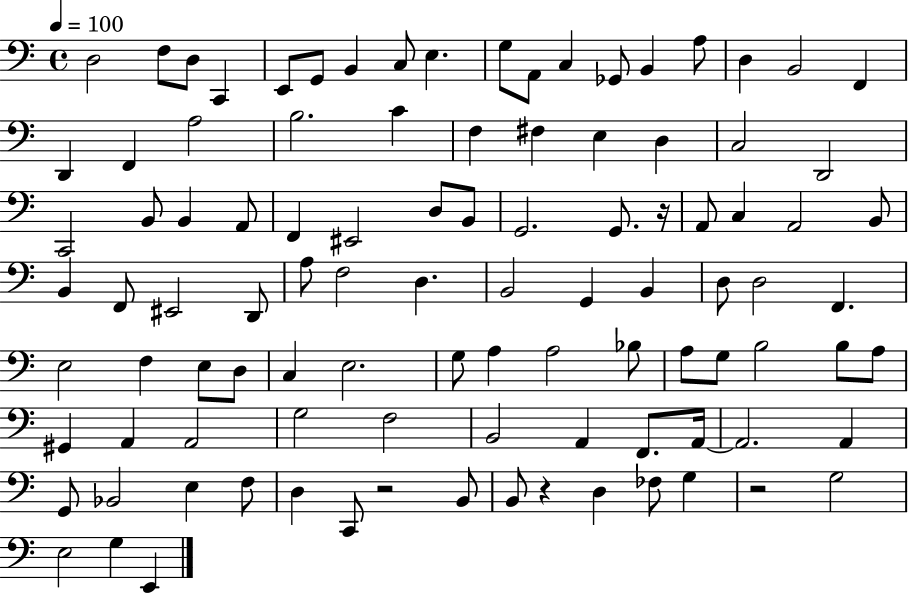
{
  \clef bass
  \time 4/4
  \defaultTimeSignature
  \key c \major
  \tempo 4 = 100
  d2 f8 d8 c,4 | e,8 g,8 b,4 c8 e4. | g8 a,8 c4 ges,8 b,4 a8 | d4 b,2 f,4 | \break d,4 f,4 a2 | b2. c'4 | f4 fis4 e4 d4 | c2 d,2 | \break c,2 b,8 b,4 a,8 | f,4 eis,2 d8 b,8 | g,2. g,8. r16 | a,8 c4 a,2 b,8 | \break b,4 f,8 eis,2 d,8 | a8 f2 d4. | b,2 g,4 b,4 | d8 d2 f,4. | \break e2 f4 e8 d8 | c4 e2. | g8 a4 a2 bes8 | a8 g8 b2 b8 a8 | \break gis,4 a,4 a,2 | g2 f2 | b,2 a,4 f,8. a,16~ | a,2. a,4 | \break g,8 bes,2 e4 f8 | d4 c,8 r2 b,8 | b,8 r4 d4 fes8 g4 | r2 g2 | \break e2 g4 e,4 | \bar "|."
}